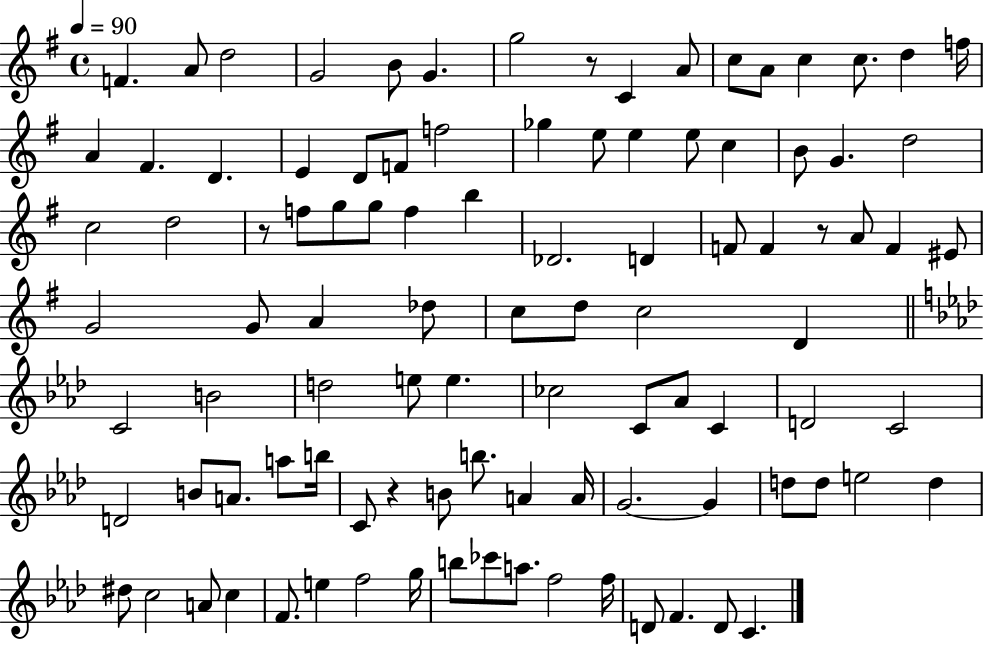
X:1
T:
M:C
L:1/8
Q:1/4=90
K:G
=F3 A d4 | G4 B G3 | g4 z C2 A | c A c2 c3/2 d2 =f/2 |
A2 F3 D3 | E2 D =F =f4 | _g2 e e2 e c2 | B G3 d4 |
c4 d4 | z =f g g =f2 b2 | _D6 =D2 | =F =F2 z A =F2 ^E |
G4 G A2 _d | c d c4 D2 ||
K:Ab
C4 =B4 | =d4 =e =e3 | _c4 =C A =C2 | =D4 C4 |
=D4 =B =A3/2 =a =b/2 | C z2 =B =b3/2 =A2 =A/2 | G6- G2 | =d =d =e4 =d2 |
^d c4 =A c2 | F3/2 =e2 f4 g/2 | =b _c' =a3/2 f4 f/2 | =D F3 =D C3 |]